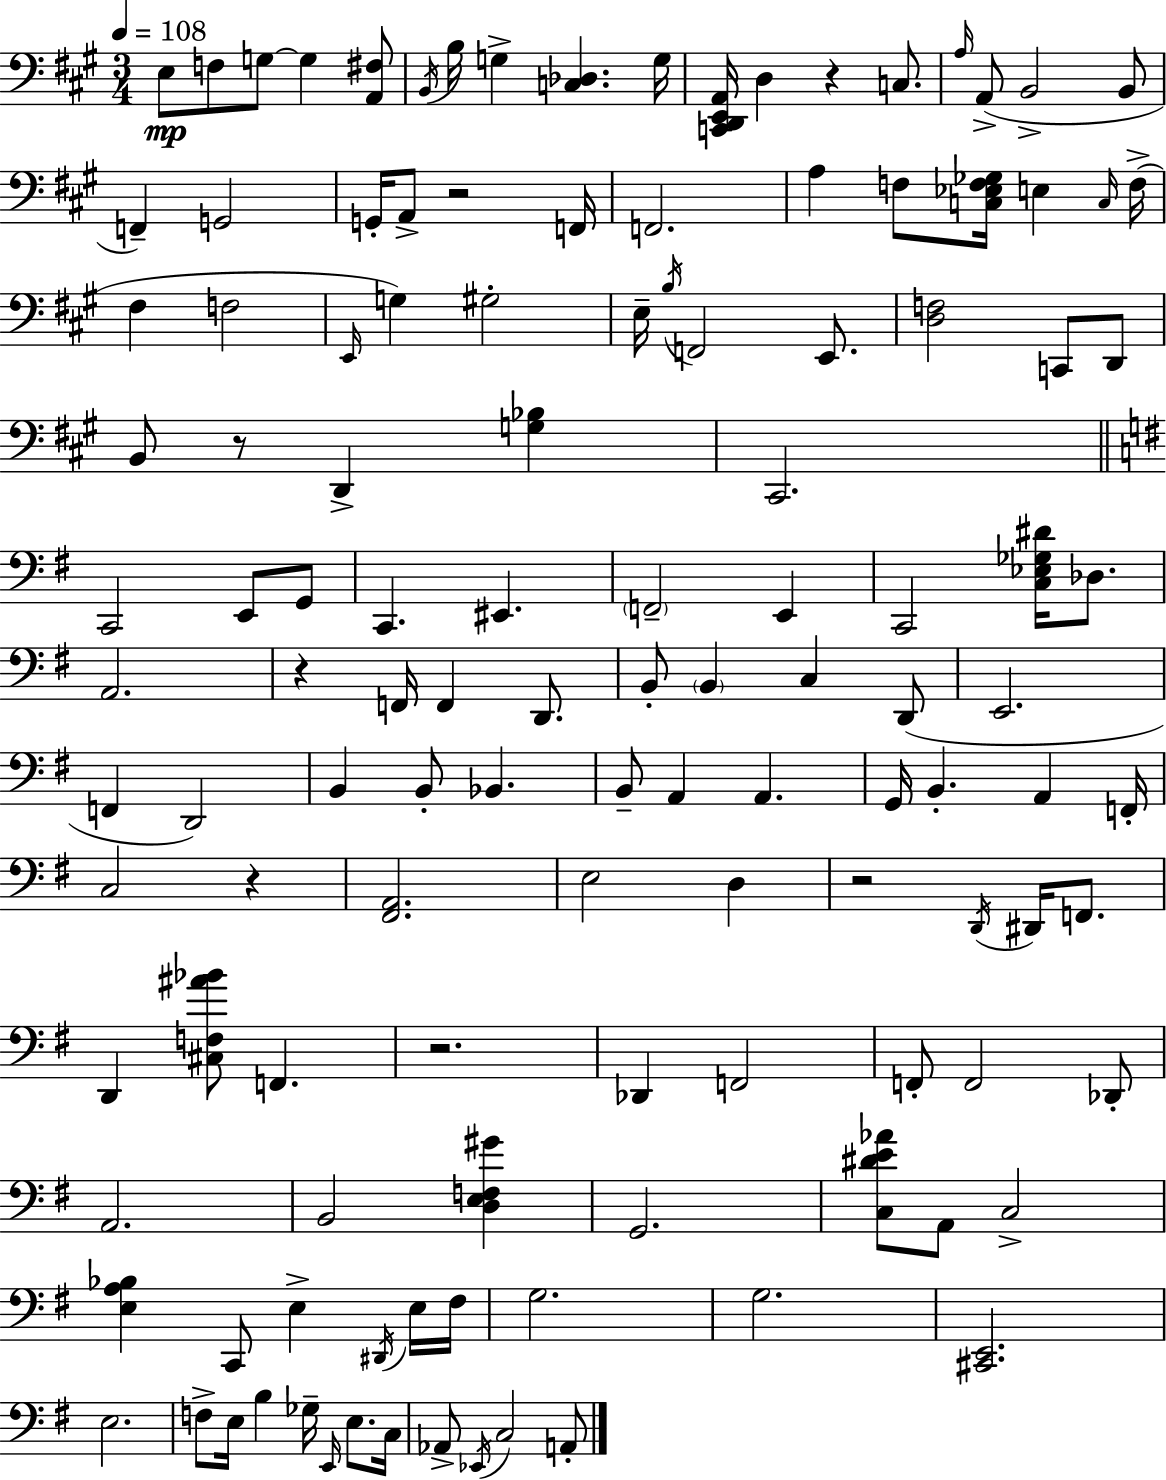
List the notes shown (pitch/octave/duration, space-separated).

E3/e F3/e G3/e G3/q [A2,F#3]/e {B2/s} B3/s G3/q [C3,Db3]/q. G3/s [C2,D2,E2,A2]/s D3/q R/q C3/e. {A3/s} A2/e B2/h B2/e F2/q G2/h G2/s A2/e R/h F2/s F2/h. A3/q F3/e [C3,Eb3,F3,Gb3]/s E3/q {C3/s} F3/s F#3/q F3/h {E2/s} G3/q G#3/h E3/s {B3/s} F2/h E2/e. [D3,F3]/h C2/e D2/e B2/e R/e D2/q [G3,Bb3]/q C#2/h. C2/h E2/e G2/e C2/q. E#2/q. F2/h E2/q C2/h [C3,Eb3,Gb3,D#4]/s Db3/e. A2/h. R/q F2/s F2/q D2/e. B2/e B2/q C3/q D2/e E2/h. F2/q D2/h B2/q B2/e Bb2/q. B2/e A2/q A2/q. G2/s B2/q. A2/q F2/s C3/h R/q [F#2,A2]/h. E3/h D3/q R/h {D2/s} D#2/s F2/e. D2/q [C#3,F3,A#4,Bb4]/e F2/q. R/h. Db2/q F2/h F2/e F2/h Db2/e A2/h. B2/h [D3,E3,F3,G#4]/q G2/h. [C3,D#4,E4,Ab4]/e A2/e C3/h [E3,A3,Bb3]/q C2/e E3/q {D#2/s} E3/s F#3/s G3/h. G3/h. [C#2,E2]/h. E3/h. F3/e E3/s B3/q Gb3/s {E2/s} E3/e. C3/s Ab2/e {Eb2/s} C3/h A2/e